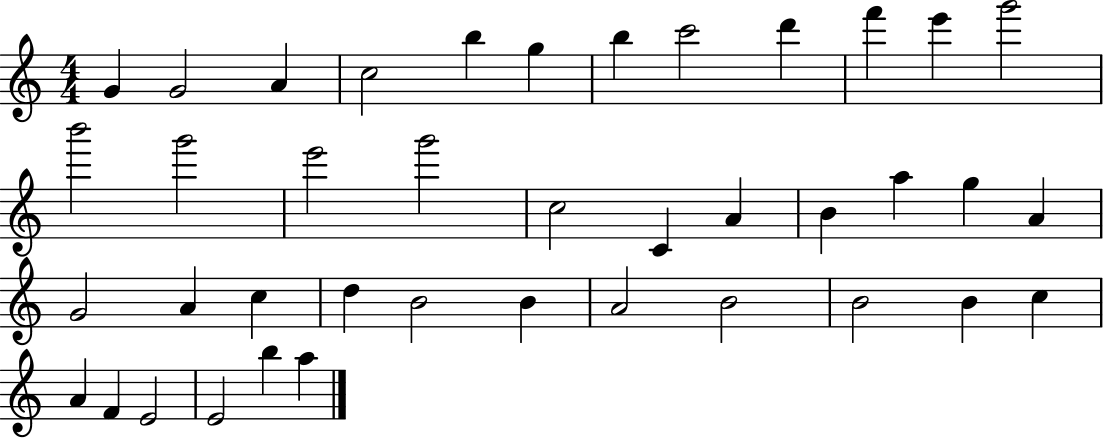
{
  \clef treble
  \numericTimeSignature
  \time 4/4
  \key c \major
  g'4 g'2 a'4 | c''2 b''4 g''4 | b''4 c'''2 d'''4 | f'''4 e'''4 g'''2 | \break b'''2 g'''2 | e'''2 g'''2 | c''2 c'4 a'4 | b'4 a''4 g''4 a'4 | \break g'2 a'4 c''4 | d''4 b'2 b'4 | a'2 b'2 | b'2 b'4 c''4 | \break a'4 f'4 e'2 | e'2 b''4 a''4 | \bar "|."
}